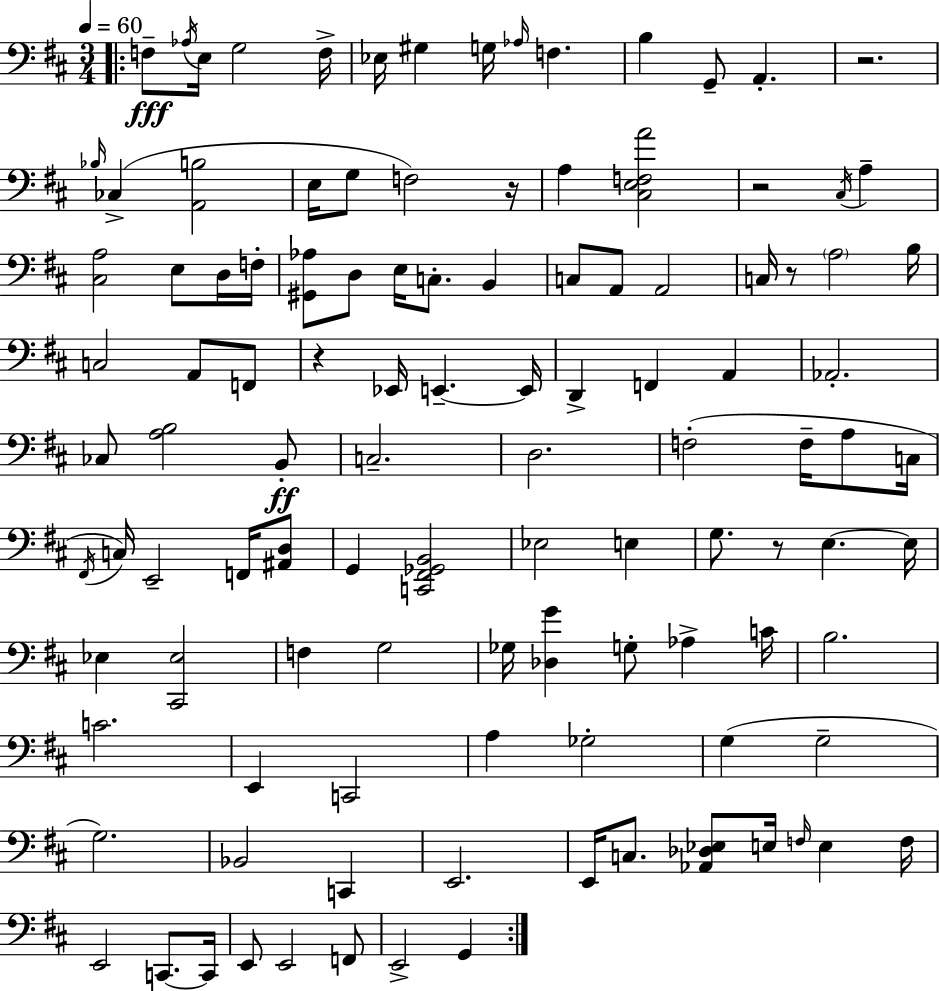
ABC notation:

X:1
T:
M:3/4
L:1/8
Q:1/4=60
K:D clef=bass
|: !fff!!tenuto!=F, {/_A,/2} E,/2 G,4 !accent!=F,/2 | _E,/2 ^G,2 =G,/2 {_A,/2} =F,3 | B,2 !tenuto!G,, .A,,3 | z6 |
{_B,/2} (!accent!_C,2 [A,,=B,]4 | E,/2 G, =F,4) z/2 | A,2 [C,E,=F,A]4 | z4 {/C,/2} !tenuto!A,2 |
[C,A,]4 E, D,/2 .=F,/2 | [^G,,_A,] D, E,/2 .=C,3/2 B,,2 | =C, A,, A,,4 | =C,/2 z A,4 B,/2 |
=C,4 A,, =F,, | z2 _E,,/2 !tenuto!=E,,3- =E,,/2 | !accent!D,,2 =F,,2 A,,2 | ._A,,6 |
_C, [A,B,]4 !ff!.B,, | !tenuto!=C,6 | D,6 | (.=F,4 !tenuto!=F,/2 A, =C,/2 |
{/F,,/2} =C,/2) !tenuto!E,,4 =F,,/2 [^A,,D,] | G,,2 [=C,,F,,_G,,B,,]4 | _E,4 =E,2 | G,3/2 z E,3- E,/2 |
_E,2 [C,,_E,]4 | =F,2 G,4 | _G,/2 [_D,=G]2 .=G, !accent!_A,2 =C/2 | B,6 |
=C6 | E,,2 =C,,4 | A,2 ._G,4 | (G,2 !tenuto!G,4 |
G,6) | _B,,4 =C,,2 | E,,6 | E,,/2 =C,3/2 [_A,,_D,_E,] =E,/2 {=F,/2} =E,2 =F,/2 |
E,,4 =C,,3/2- =C,,/2 | E,, E,,4 =F,, | !accent!E,,4 G,,2 :|